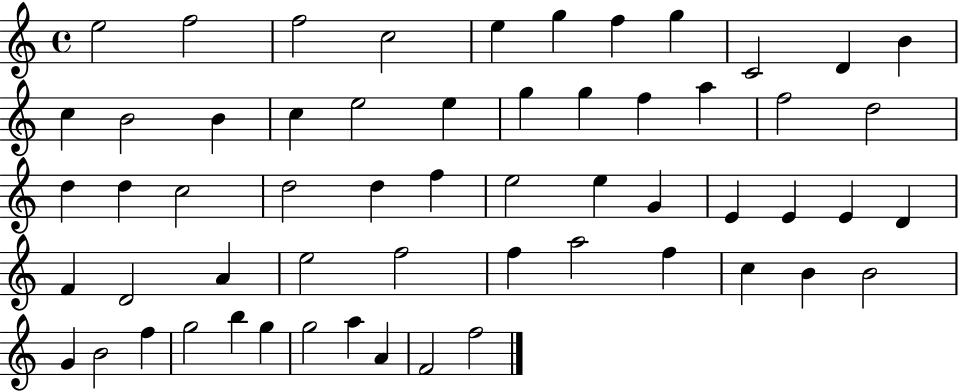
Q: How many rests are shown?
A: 0